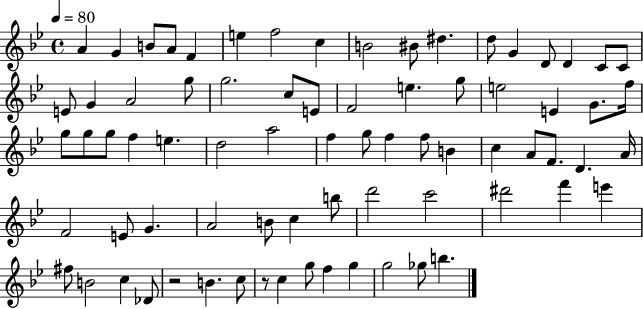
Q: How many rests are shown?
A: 2